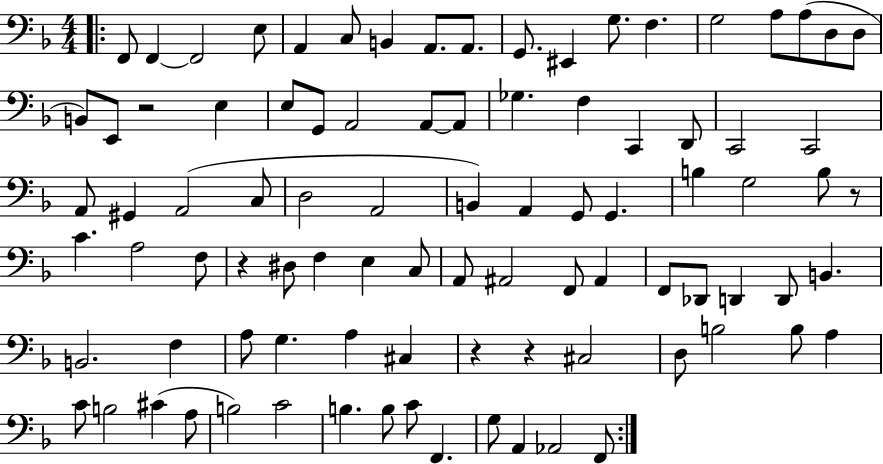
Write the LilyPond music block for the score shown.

{
  \clef bass
  \numericTimeSignature
  \time 4/4
  \key f \major
  \repeat volta 2 { \bar ".|:" f,8 f,4~ f,2 e8 | a,4 c8 b,4 a,8. a,8. | g,8. eis,4 g8. f4. | g2 a8 a8( d8 d8 | \break b,8) e,8 r2 e4 | e8 g,8 a,2 a,8~ a,8 | ges4. f4 c,4 d,8 | c,2 c,2 | \break a,8 gis,4 a,2( c8 | d2 a,2 | b,4) a,4 g,8 g,4. | b4 g2 b8 r8 | \break c'4. a2 f8 | r4 dis8 f4 e4 c8 | a,8 ais,2 f,8 ais,4 | f,8 des,8 d,4 d,8 b,4. | \break b,2. f4 | a8 g4. a4 cis4 | r4 r4 cis2 | d8 b2 b8 a4 | \break c'8 b2 cis'4( a8 | b2) c'2 | b4. b8 c'8 f,4. | g8 a,4 aes,2 f,8 | \break }
}